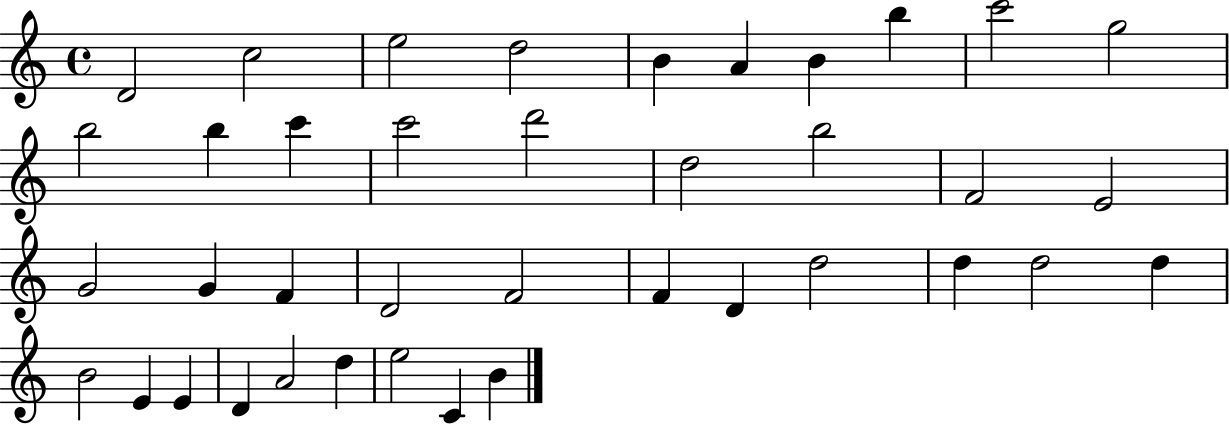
{
  \clef treble
  \time 4/4
  \defaultTimeSignature
  \key c \major
  d'2 c''2 | e''2 d''2 | b'4 a'4 b'4 b''4 | c'''2 g''2 | \break b''2 b''4 c'''4 | c'''2 d'''2 | d''2 b''2 | f'2 e'2 | \break g'2 g'4 f'4 | d'2 f'2 | f'4 d'4 d''2 | d''4 d''2 d''4 | \break b'2 e'4 e'4 | d'4 a'2 d''4 | e''2 c'4 b'4 | \bar "|."
}